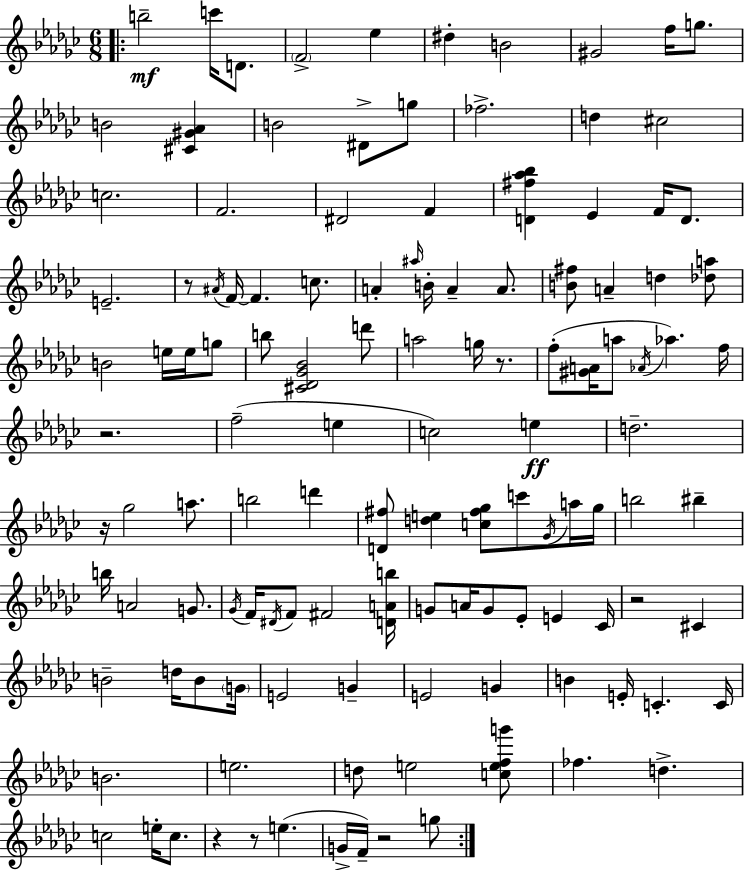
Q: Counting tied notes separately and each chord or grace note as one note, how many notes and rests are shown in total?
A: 123